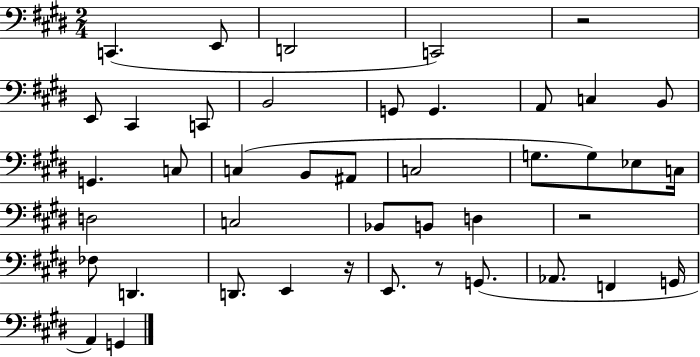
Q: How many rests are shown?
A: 4